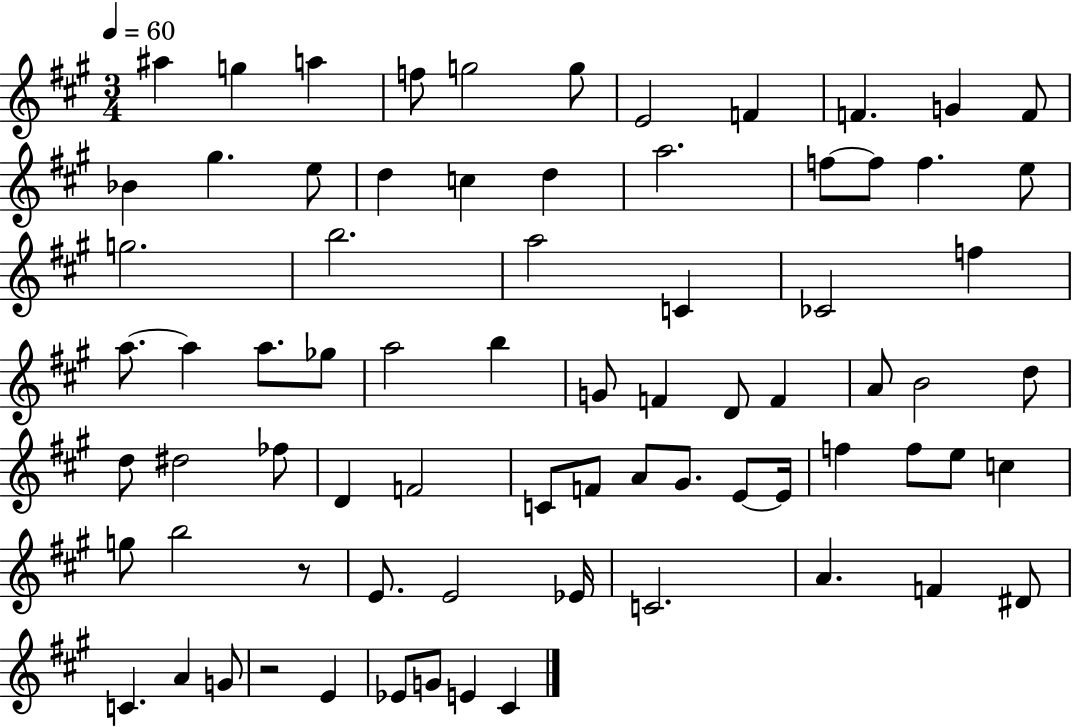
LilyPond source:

{
  \clef treble
  \numericTimeSignature
  \time 3/4
  \key a \major
  \tempo 4 = 60
  ais''4 g''4 a''4 | f''8 g''2 g''8 | e'2 f'4 | f'4. g'4 f'8 | \break bes'4 gis''4. e''8 | d''4 c''4 d''4 | a''2. | f''8~ f''8 f''4. e''8 | \break g''2. | b''2. | a''2 c'4 | ces'2 f''4 | \break a''8.~ a''4 a''8. ges''8 | a''2 b''4 | g'8 f'4 d'8 f'4 | a'8 b'2 d''8 | \break d''8 dis''2 fes''8 | d'4 f'2 | c'8 f'8 a'8 gis'8. e'8~ e'16 | f''4 f''8 e''8 c''4 | \break g''8 b''2 r8 | e'8. e'2 ees'16 | c'2. | a'4. f'4 dis'8 | \break c'4. a'4 g'8 | r2 e'4 | ees'8 g'8 e'4 cis'4 | \bar "|."
}